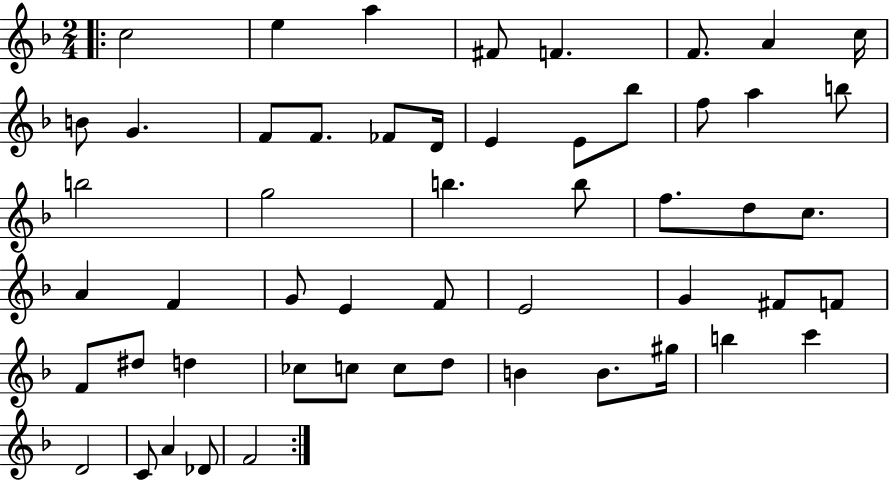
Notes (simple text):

C5/h E5/q A5/q F#4/e F4/q. F4/e. A4/q C5/s B4/e G4/q. F4/e F4/e. Fb4/e D4/s E4/q E4/e Bb5/e F5/e A5/q B5/e B5/h G5/h B5/q. B5/e F5/e. D5/e C5/e. A4/q F4/q G4/e E4/q F4/e E4/h G4/q F#4/e F4/e F4/e D#5/e D5/q Cb5/e C5/e C5/e D5/e B4/q B4/e. G#5/s B5/q C6/q D4/h C4/e A4/q Db4/e F4/h